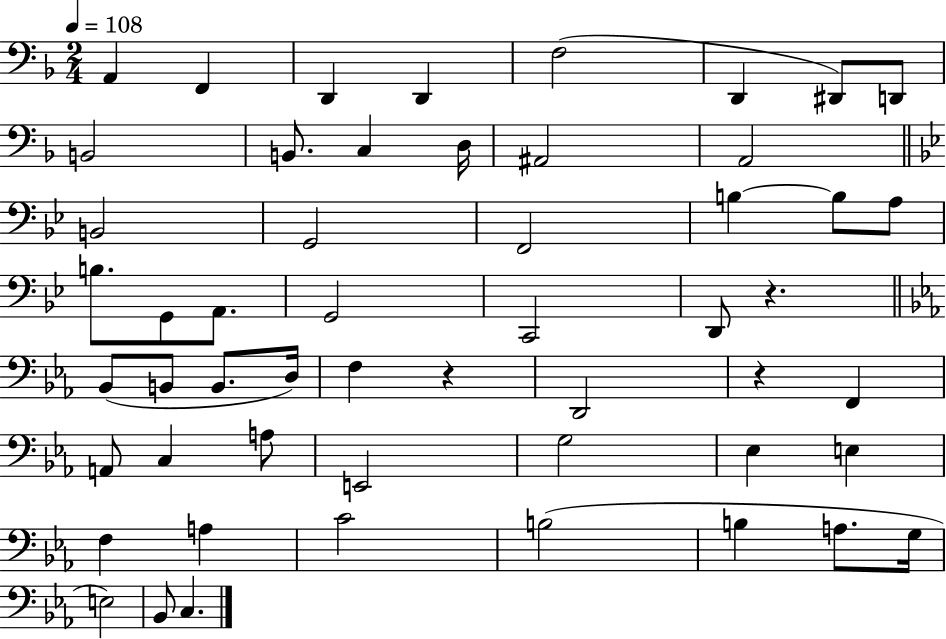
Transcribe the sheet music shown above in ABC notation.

X:1
T:
M:2/4
L:1/8
Q:1/4=108
K:F clef=bass
A,,2 F,,2 | D,,2 D,,2 | (F,4 | D,,2 ^D,,) =D,, |
=B,,4 | =B,,3/2 C,2 D,/2 | ^A,,4 | A,,4 ||
K:Bb clef=bass
=B,,4 | G,,4 | F,,4 | =B,2- =B, A, |
=B,3/2 G,, A,,3/2 | G,,4 | C,,4 | D,, z3 ||
K:Eb clef=bass
(B,, =B,, =B,,3/2 D,/2) | F,2 z2 | D,,4 | z2 F,,2 |
=A,, C,2 =A, | =E,,4 | G,4 | E,2 =E,2 |
F,2 =A,2 | C4 | (=B,4 | =B,2 =A,3/2 G,/2 |
=E,4) | B,, C,3 |]